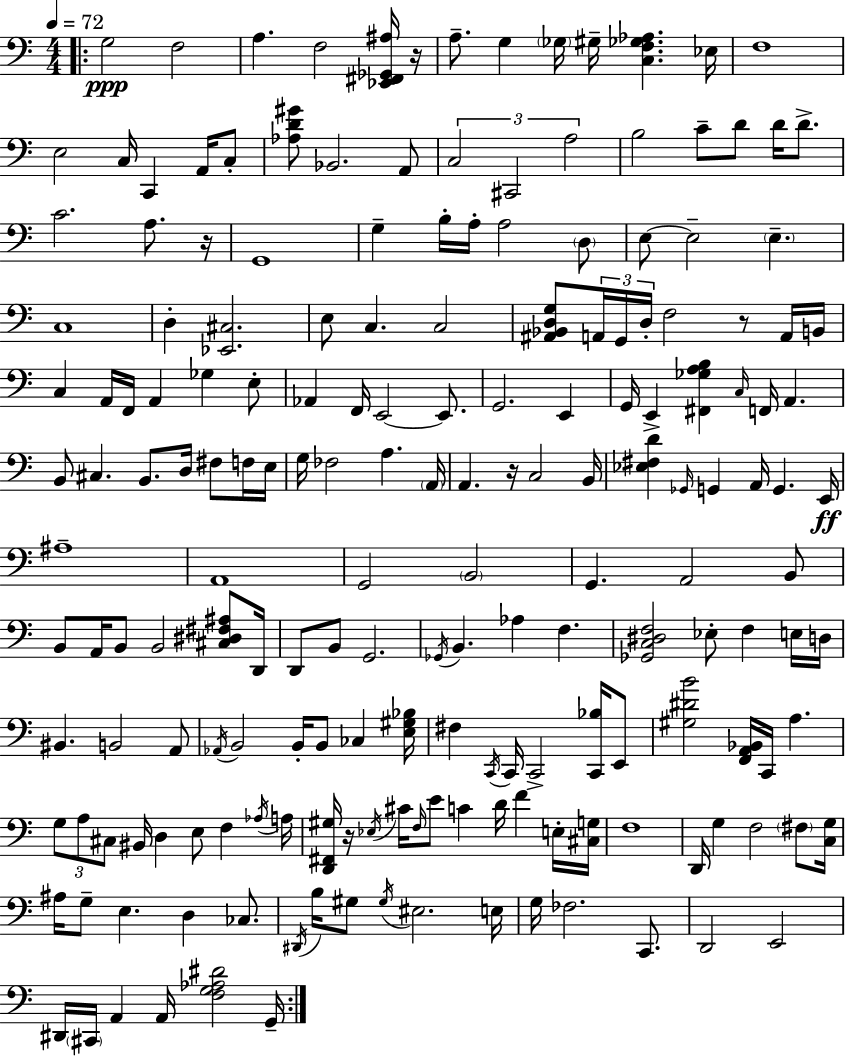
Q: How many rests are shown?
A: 5